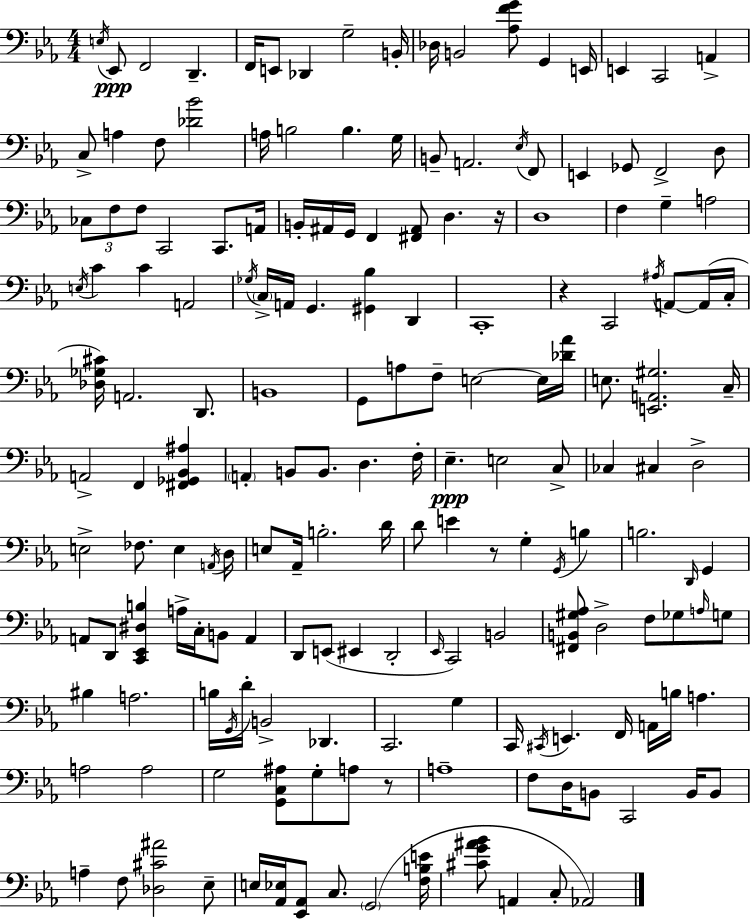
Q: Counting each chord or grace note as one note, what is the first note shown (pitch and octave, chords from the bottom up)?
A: E3